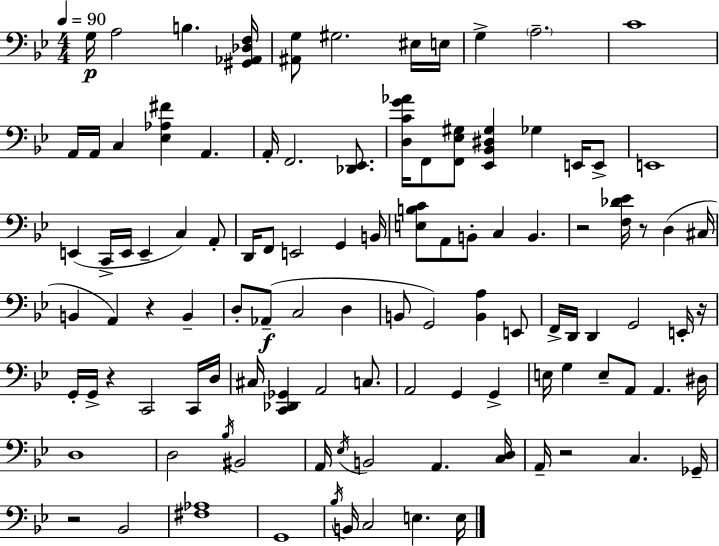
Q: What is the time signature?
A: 4/4